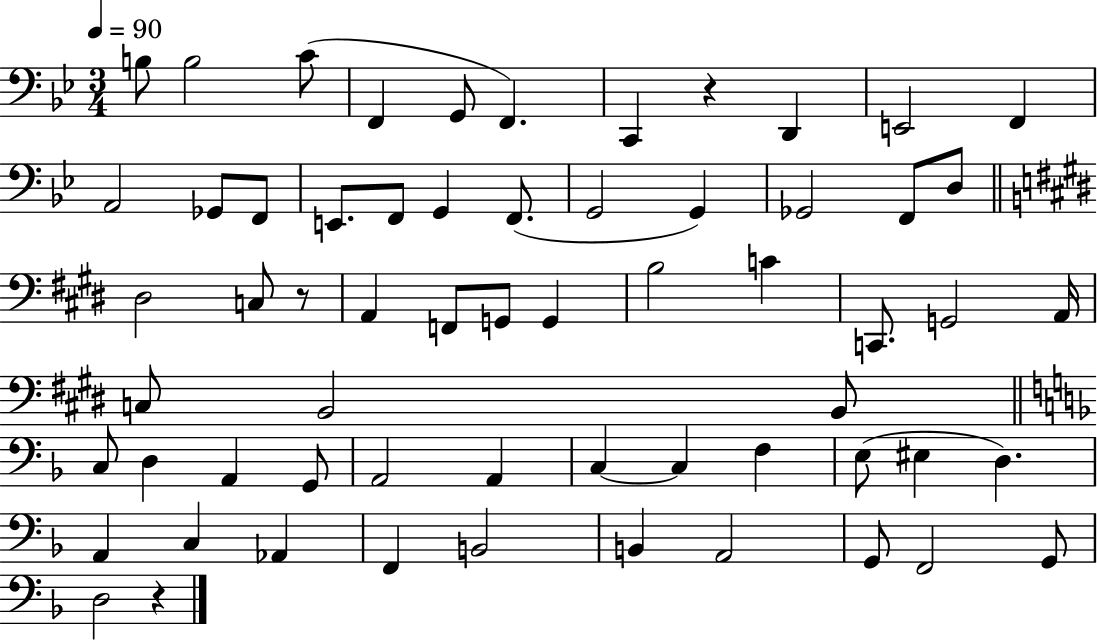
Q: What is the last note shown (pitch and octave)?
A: D3